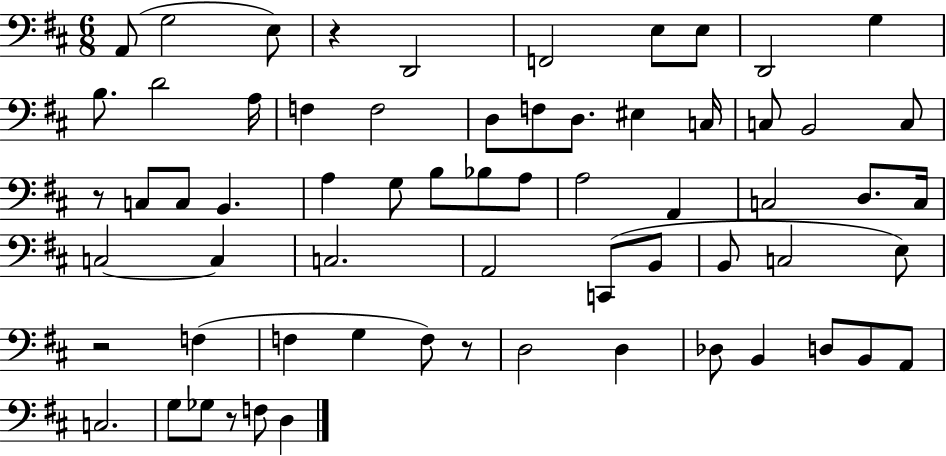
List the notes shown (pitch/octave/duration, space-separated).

A2/e G3/h E3/e R/q D2/h F2/h E3/e E3/e D2/h G3/q B3/e. D4/h A3/s F3/q F3/h D3/e F3/e D3/e. E#3/q C3/s C3/e B2/h C3/e R/e C3/e C3/e B2/q. A3/q G3/e B3/e Bb3/e A3/e A3/h A2/q C3/h D3/e. C3/s C3/h C3/q C3/h. A2/h C2/e B2/e B2/e C3/h E3/e R/h F3/q F3/q G3/q F3/e R/e D3/h D3/q Db3/e B2/q D3/e B2/e A2/e C3/h. G3/e Gb3/e R/e F3/e D3/q